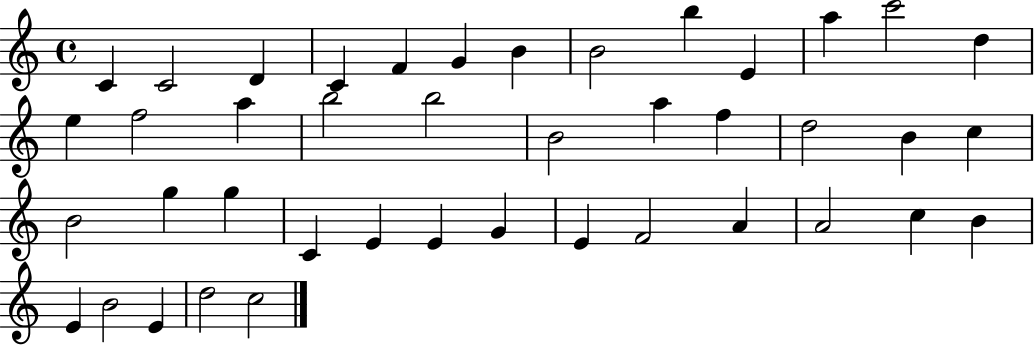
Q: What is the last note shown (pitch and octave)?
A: C5